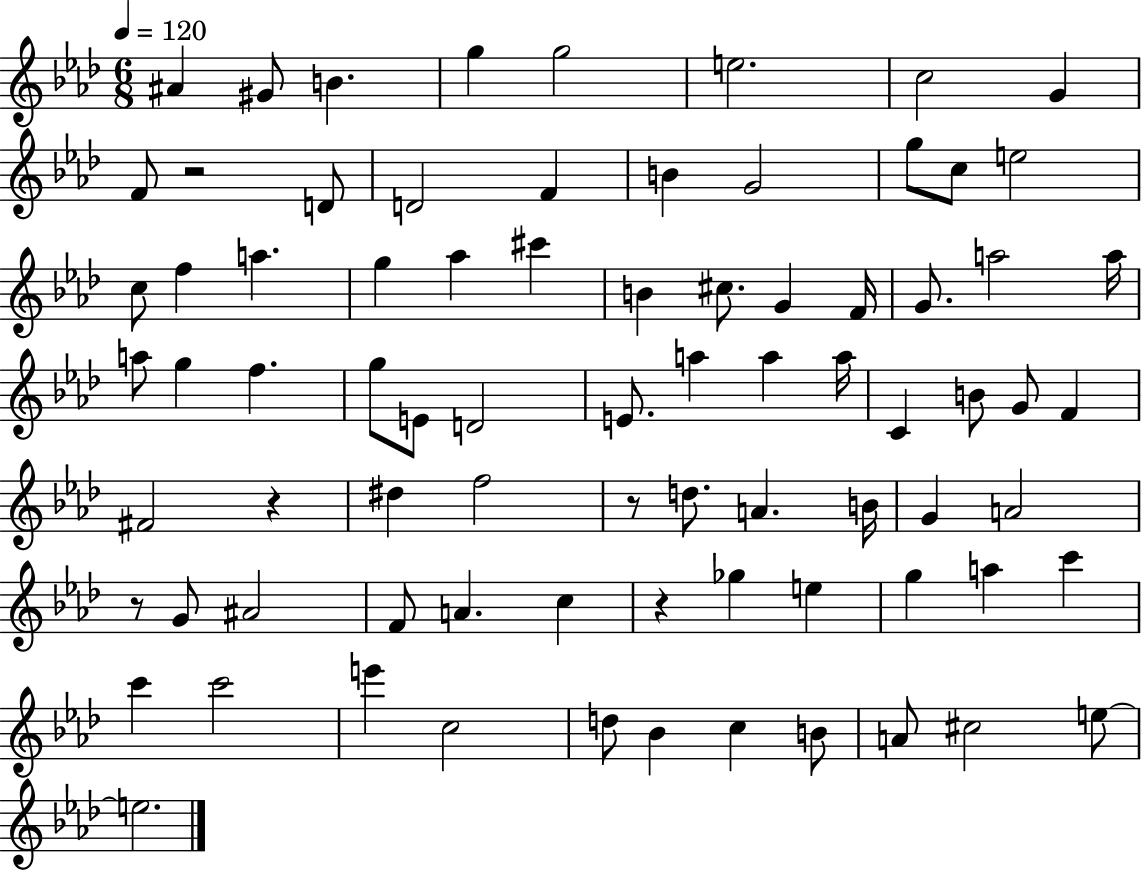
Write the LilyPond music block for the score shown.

{
  \clef treble
  \numericTimeSignature
  \time 6/8
  \key aes \major
  \tempo 4 = 120
  ais'4 gis'8 b'4. | g''4 g''2 | e''2. | c''2 g'4 | \break f'8 r2 d'8 | d'2 f'4 | b'4 g'2 | g''8 c''8 e''2 | \break c''8 f''4 a''4. | g''4 aes''4 cis'''4 | b'4 cis''8. g'4 f'16 | g'8. a''2 a''16 | \break a''8 g''4 f''4. | g''8 e'8 d'2 | e'8. a''4 a''4 a''16 | c'4 b'8 g'8 f'4 | \break fis'2 r4 | dis''4 f''2 | r8 d''8. a'4. b'16 | g'4 a'2 | \break r8 g'8 ais'2 | f'8 a'4. c''4 | r4 ges''4 e''4 | g''4 a''4 c'''4 | \break c'''4 c'''2 | e'''4 c''2 | d''8 bes'4 c''4 b'8 | a'8 cis''2 e''8~ | \break e''2. | \bar "|."
}